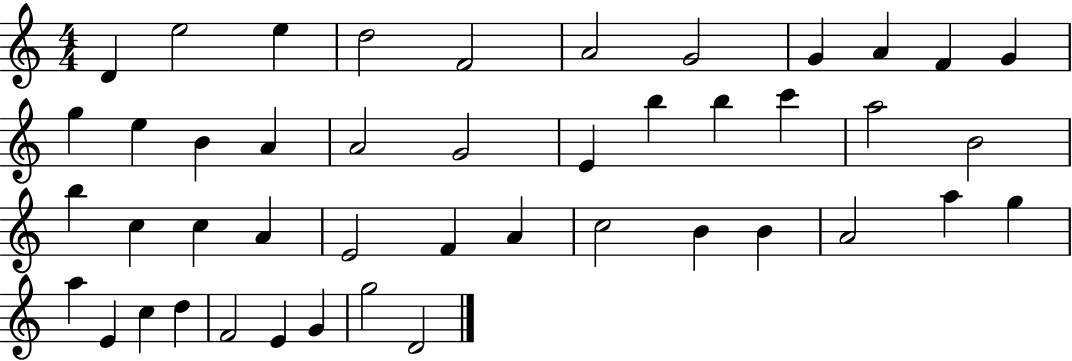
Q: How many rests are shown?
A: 0